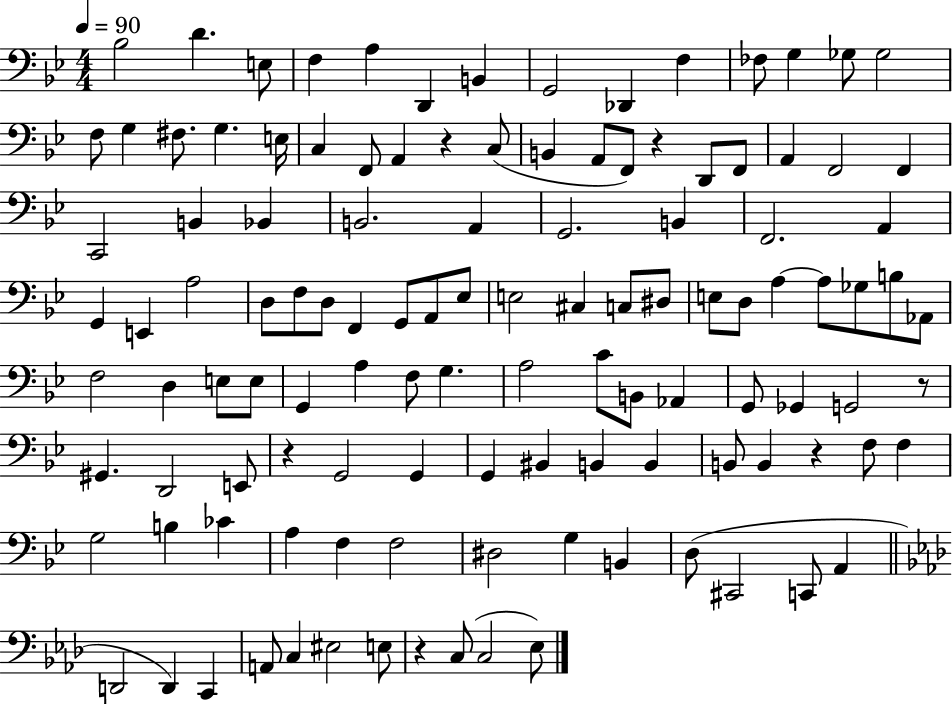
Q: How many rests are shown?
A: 6